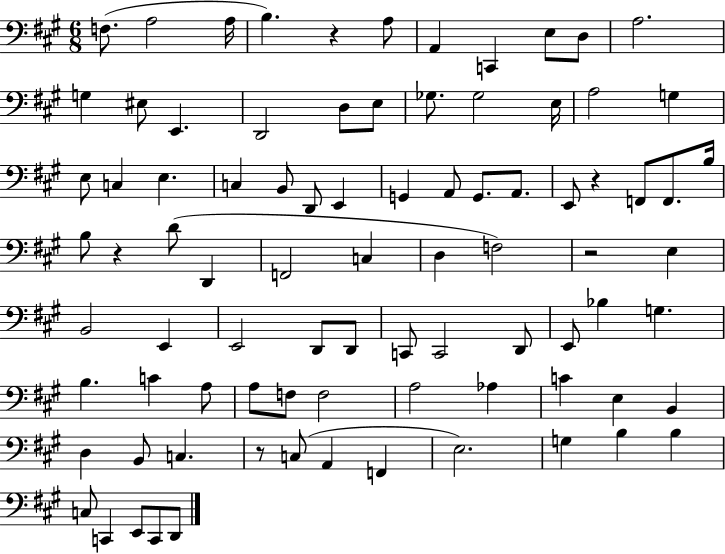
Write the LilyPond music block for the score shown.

{
  \clef bass
  \numericTimeSignature
  \time 6/8
  \key a \major
  f8.( a2 a16 | b4.) r4 a8 | a,4 c,4 e8 d8 | a2. | \break g4 eis8 e,4. | d,2 d8 e8 | ges8. ges2 e16 | a2 g4 | \break e8 c4 e4. | c4 b,8 d,8 e,4 | g,4 a,8 g,8. a,8. | e,8 r4 f,8 f,8. b16 | \break b8 r4 d'8( d,4 | f,2 c4 | d4 f2) | r2 e4 | \break b,2 e,4 | e,2 d,8 d,8 | c,8 c,2 d,8 | e,8 bes4 g4. | \break b4. c'4 a8 | a8 f8 f2 | a2 aes4 | c'4 e4 b,4 | \break d4 b,8 c4. | r8 c8( a,4 f,4 | e2.) | g4 b4 b4 | \break c8 c,4 e,8 c,8 d,8 | \bar "|."
}